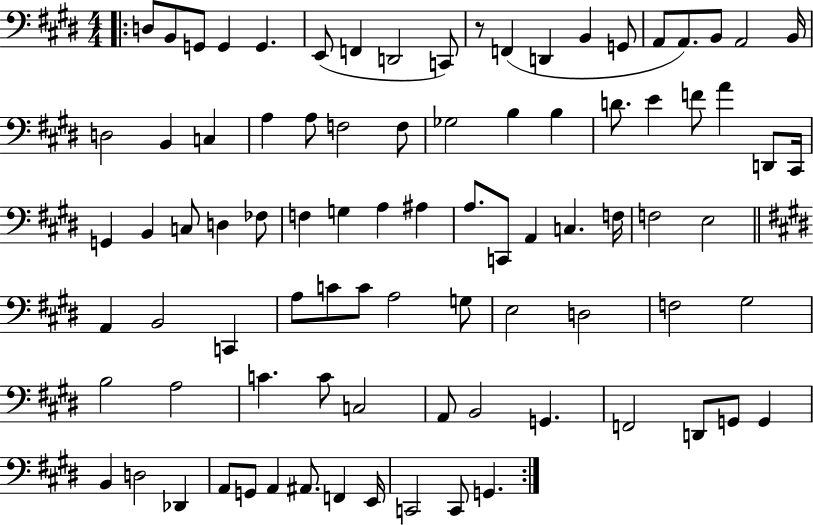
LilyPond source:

{
  \clef bass
  \numericTimeSignature
  \time 4/4
  \key e \major
  \repeat volta 2 { \bar ".|:" d8 b,8 g,8 g,4 g,4. | e,8( f,4 d,2 c,8) | r8 f,4( d,4 b,4 g,8 | a,8 a,8.) b,8 a,2 b,16 | \break d2 b,4 c4 | a4 a8 f2 f8 | ges2 b4 b4 | d'8. e'4 f'8 a'4 d,8 cis,16 | \break g,4 b,4 c8 d4 fes8 | f4 g4 a4 ais4 | a8. c,8 a,4 c4. f16 | f2 e2 | \break \bar "||" \break \key e \major a,4 b,2 c,4 | a8 c'8 c'8 a2 g8 | e2 d2 | f2 gis2 | \break b2 a2 | c'4. c'8 c2 | a,8 b,2 g,4. | f,2 d,8 g,8 g,4 | \break b,4 d2 des,4 | a,8 g,8 a,4 ais,8. f,4 e,16 | c,2 c,8 g,4. | }
}